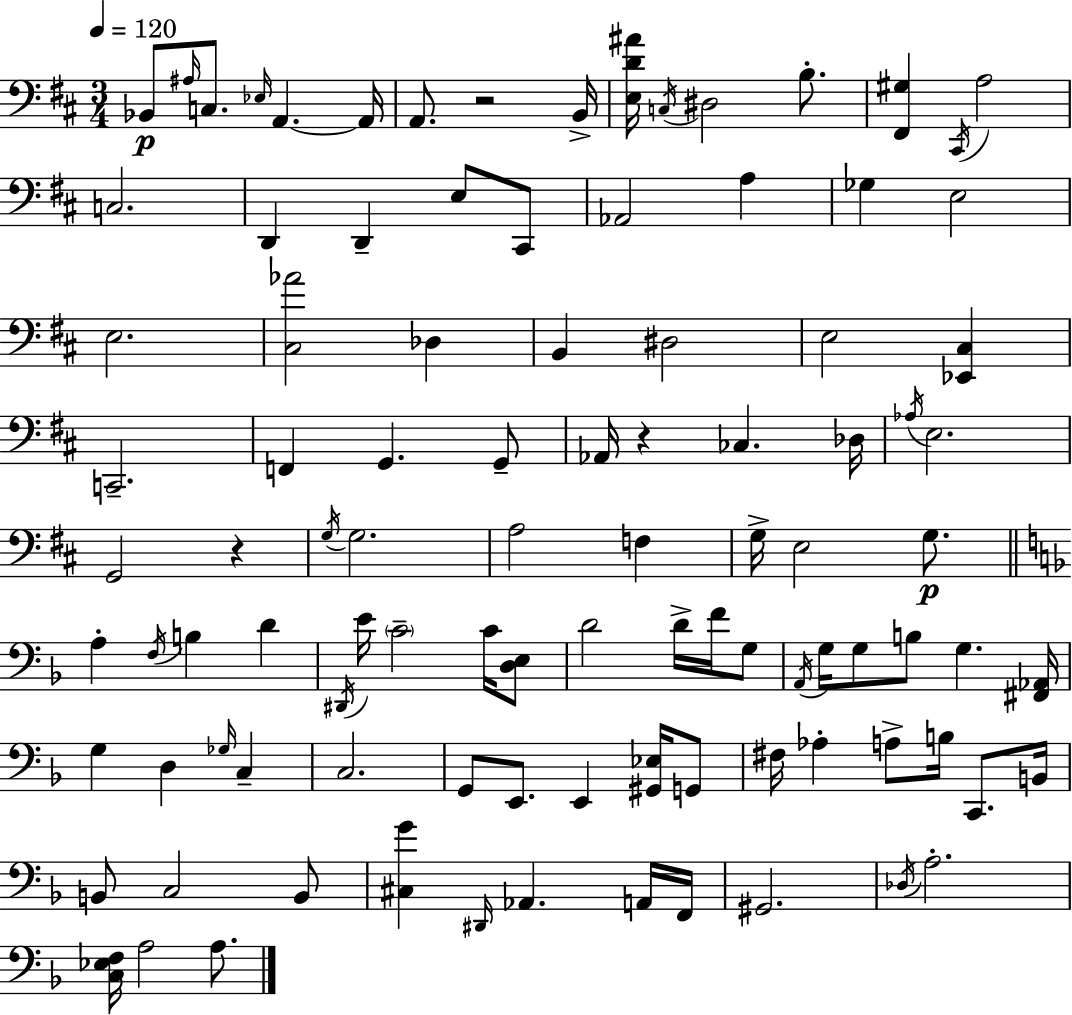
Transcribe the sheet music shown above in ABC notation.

X:1
T:
M:3/4
L:1/8
Q:1/4=120
K:D clef=bass
!p!_B,, {^A,/2} =C,3/2 {_E,/2} =A,,3- =A,,/2 | A,,3/2 z4 !accent!B,,/2 | [E,D^A]/2 {/=C,/2} ^D,4 .B,3/2 | [F,,^G,]2 {/C,,/2} A,4 |
=C,6 | D,,2 !tenuto!D,,2 E, C,, | _A,,4 =A,2 | _G,2 E,4 |
E,6 | [C,_A]4 _D,2 | B,,2 ^D,4 | E,4 [_E,,C,]2 |
!tenuto!=C,,6 | =F,,2 G,,3 !tenuto!G,, | _A,,/2 z2 _C,3 _D,/2 | {/_A,/2} E,6 |
G,,4 z2 | {/G,/2} G,6 | A,4 =F,2 | !accent!G,/2 E,4 !p!G,3/2 ||
K:Dm clef=bass
.A,2 {/F,/2} =B,2 D2 | {/^D,,/2} E/2 !tenuto!C4 C/2 [=D,E,] | D4 !accent!D/2 F/2 G, | {/A,,/2} G,/2 G, =B, G,3 [^F,,_A,,]/2 |
G,2 D,2 {_G,/2} !tenuto!C,2 | C,6 | G,, E,,3/2 E,,2 [^G,,_E,]/2 =G,, | ^F,/2 ._A,2 !accent!=A, =B,/2 C,,3/2 =B,,/2 |
=B,, C,4 =B,, | [^C,G]2 {^D,,/2} _A,,3 =A,,/2 F,,/2 | ^G,,6 | {/_D,/2} .A,6 |
[C,_E,F,]/2 A,4 A,3/2 |]